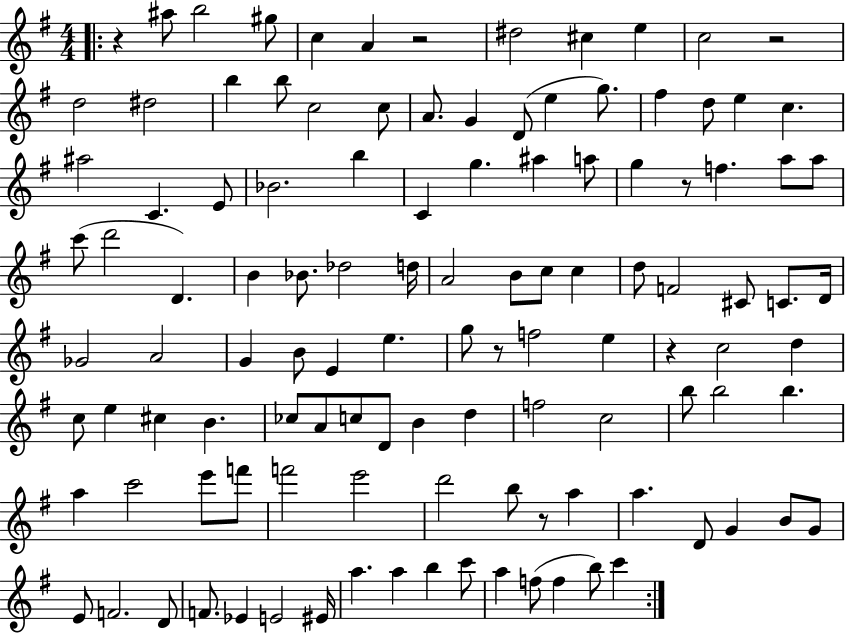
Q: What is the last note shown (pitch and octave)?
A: C6